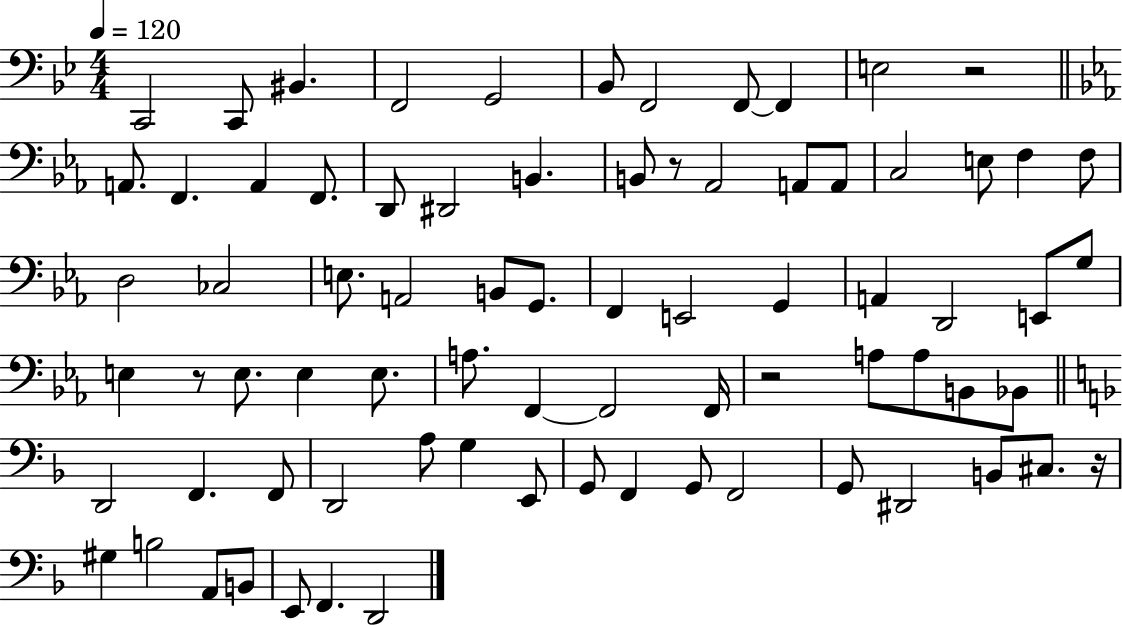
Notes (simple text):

C2/h C2/e B#2/q. F2/h G2/h Bb2/e F2/h F2/e F2/q E3/h R/h A2/e. F2/q. A2/q F2/e. D2/e D#2/h B2/q. B2/e R/e Ab2/h A2/e A2/e C3/h E3/e F3/q F3/e D3/h Cb3/h E3/e. A2/h B2/e G2/e. F2/q E2/h G2/q A2/q D2/h E2/e G3/e E3/q R/e E3/e. E3/q E3/e. A3/e. F2/q F2/h F2/s R/h A3/e A3/e B2/e Bb2/e D2/h F2/q. F2/e D2/h A3/e G3/q E2/e G2/e F2/q G2/e F2/h G2/e D#2/h B2/e C#3/e. R/s G#3/q B3/h A2/e B2/e E2/e F2/q. D2/h